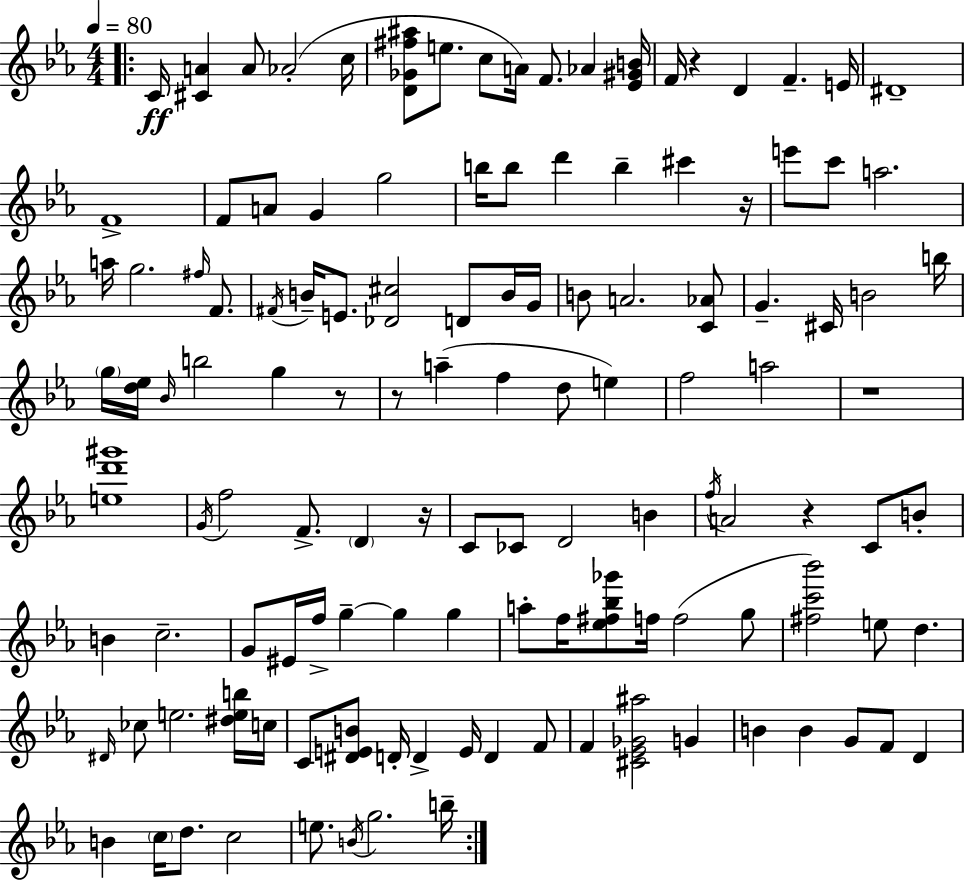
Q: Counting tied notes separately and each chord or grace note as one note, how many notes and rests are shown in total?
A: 124